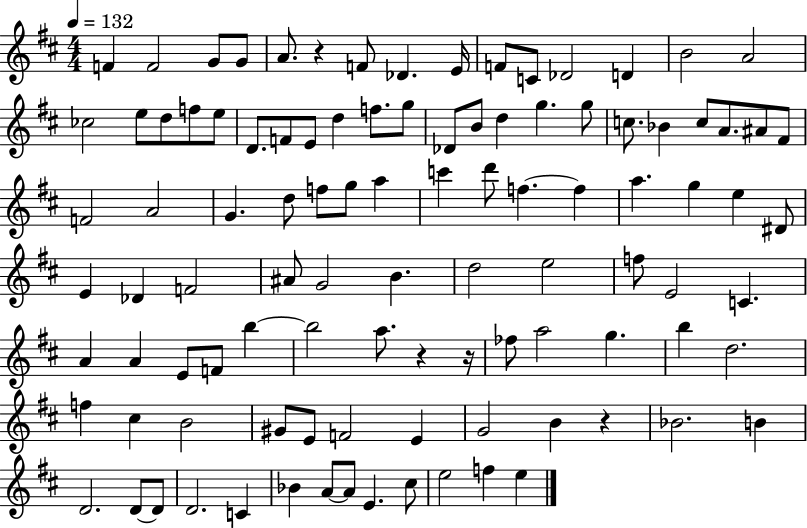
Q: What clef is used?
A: treble